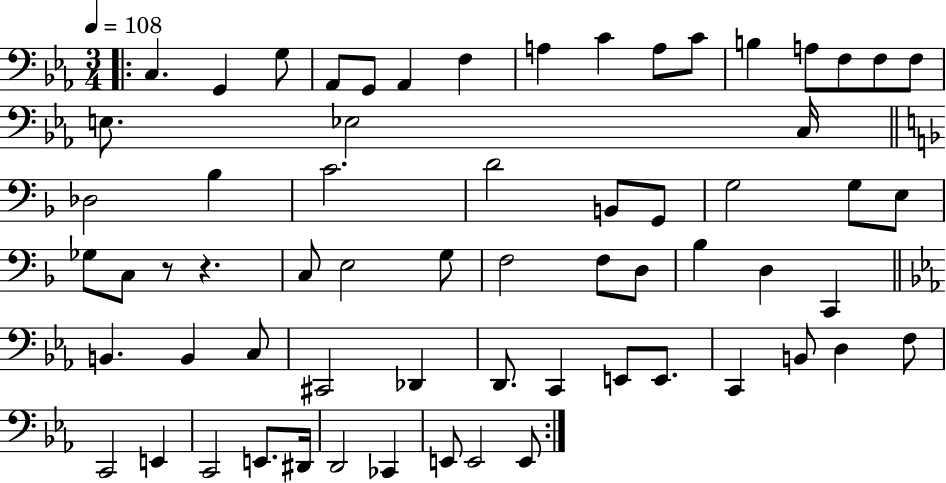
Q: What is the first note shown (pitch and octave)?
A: C3